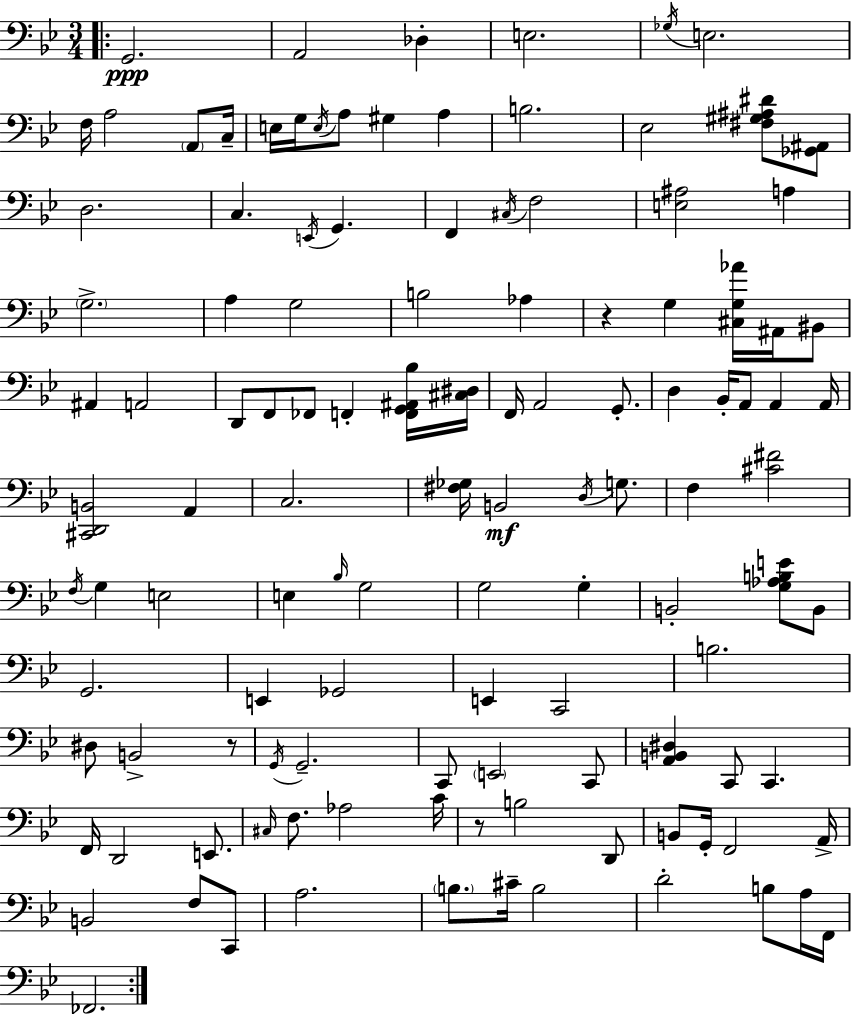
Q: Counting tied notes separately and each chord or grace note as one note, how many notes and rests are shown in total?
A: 118